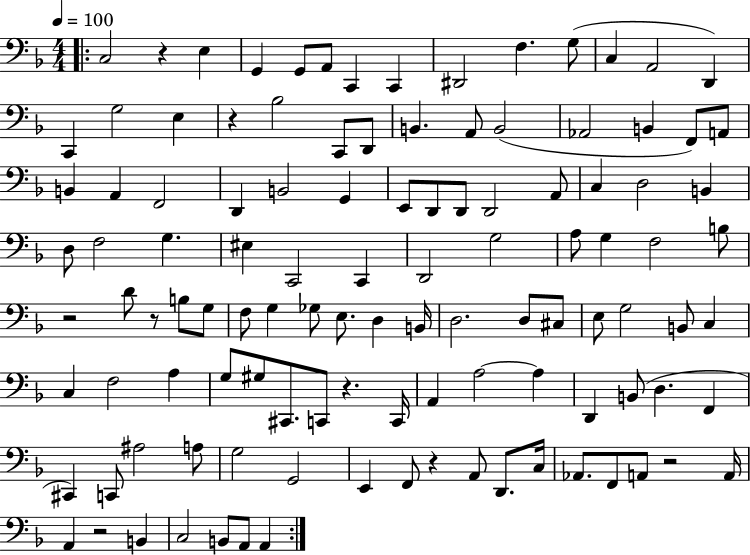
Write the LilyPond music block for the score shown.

{
  \clef bass
  \numericTimeSignature
  \time 4/4
  \key f \major
  \tempo 4 = 100
  \repeat volta 2 { \bar ".|:" c2 r4 e4 | g,4 g,8 a,8 c,4 c,4 | dis,2 f4. g8( | c4 a,2 d,4) | \break c,4 g2 e4 | r4 bes2 c,8 d,8 | b,4. a,8 b,2( | aes,2 b,4 f,8) a,8 | \break b,4 a,4 f,2 | d,4 b,2 g,4 | e,8 d,8 d,8 d,2 a,8 | c4 d2 b,4 | \break d8 f2 g4. | eis4 c,2 c,4 | d,2 g2 | a8 g4 f2 b8 | \break r2 d'8 r8 b8 g8 | f8 g4 ges8 e8. d4 b,16 | d2. d8 cis8 | e8 g2 b,8 c4 | \break c4 f2 a4 | g8 gis8 cis,8. c,8 r4. c,16 | a,4 a2~ a4 | d,4 b,8( d4. f,4 | \break cis,4) c,8 ais2 a8 | g2 g,2 | e,4 f,8 r4 a,8 d,8. c16 | aes,8. f,8 a,8 r2 a,16 | \break a,4 r2 b,4 | c2 b,8 a,8 a,4 | }
}